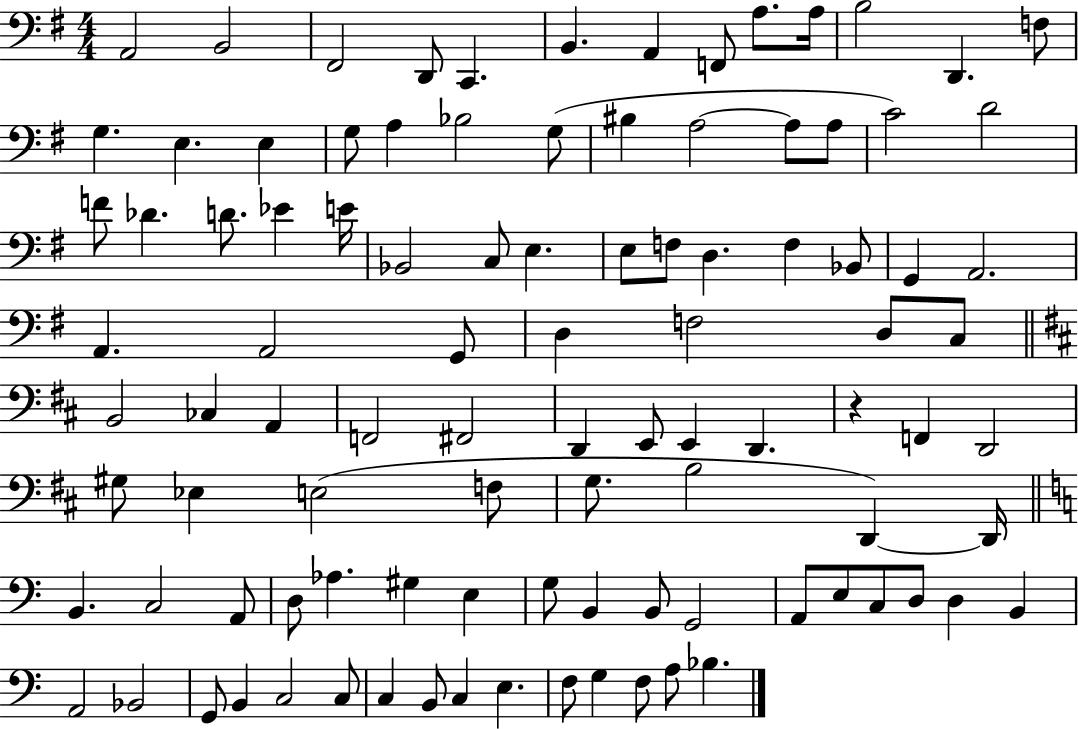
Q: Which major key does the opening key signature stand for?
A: G major